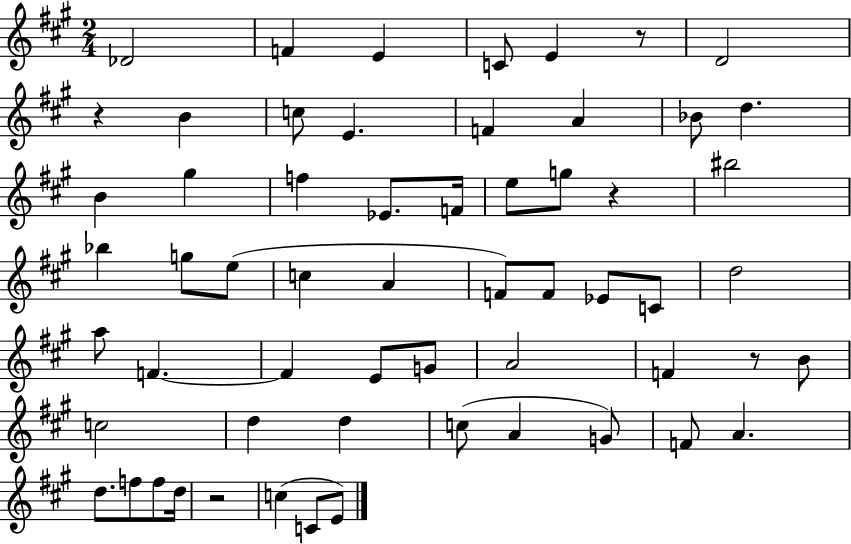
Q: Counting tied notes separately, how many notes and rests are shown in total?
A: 59